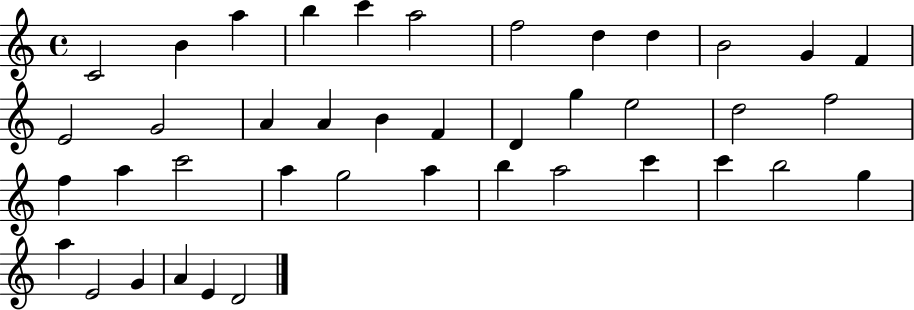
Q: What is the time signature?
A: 4/4